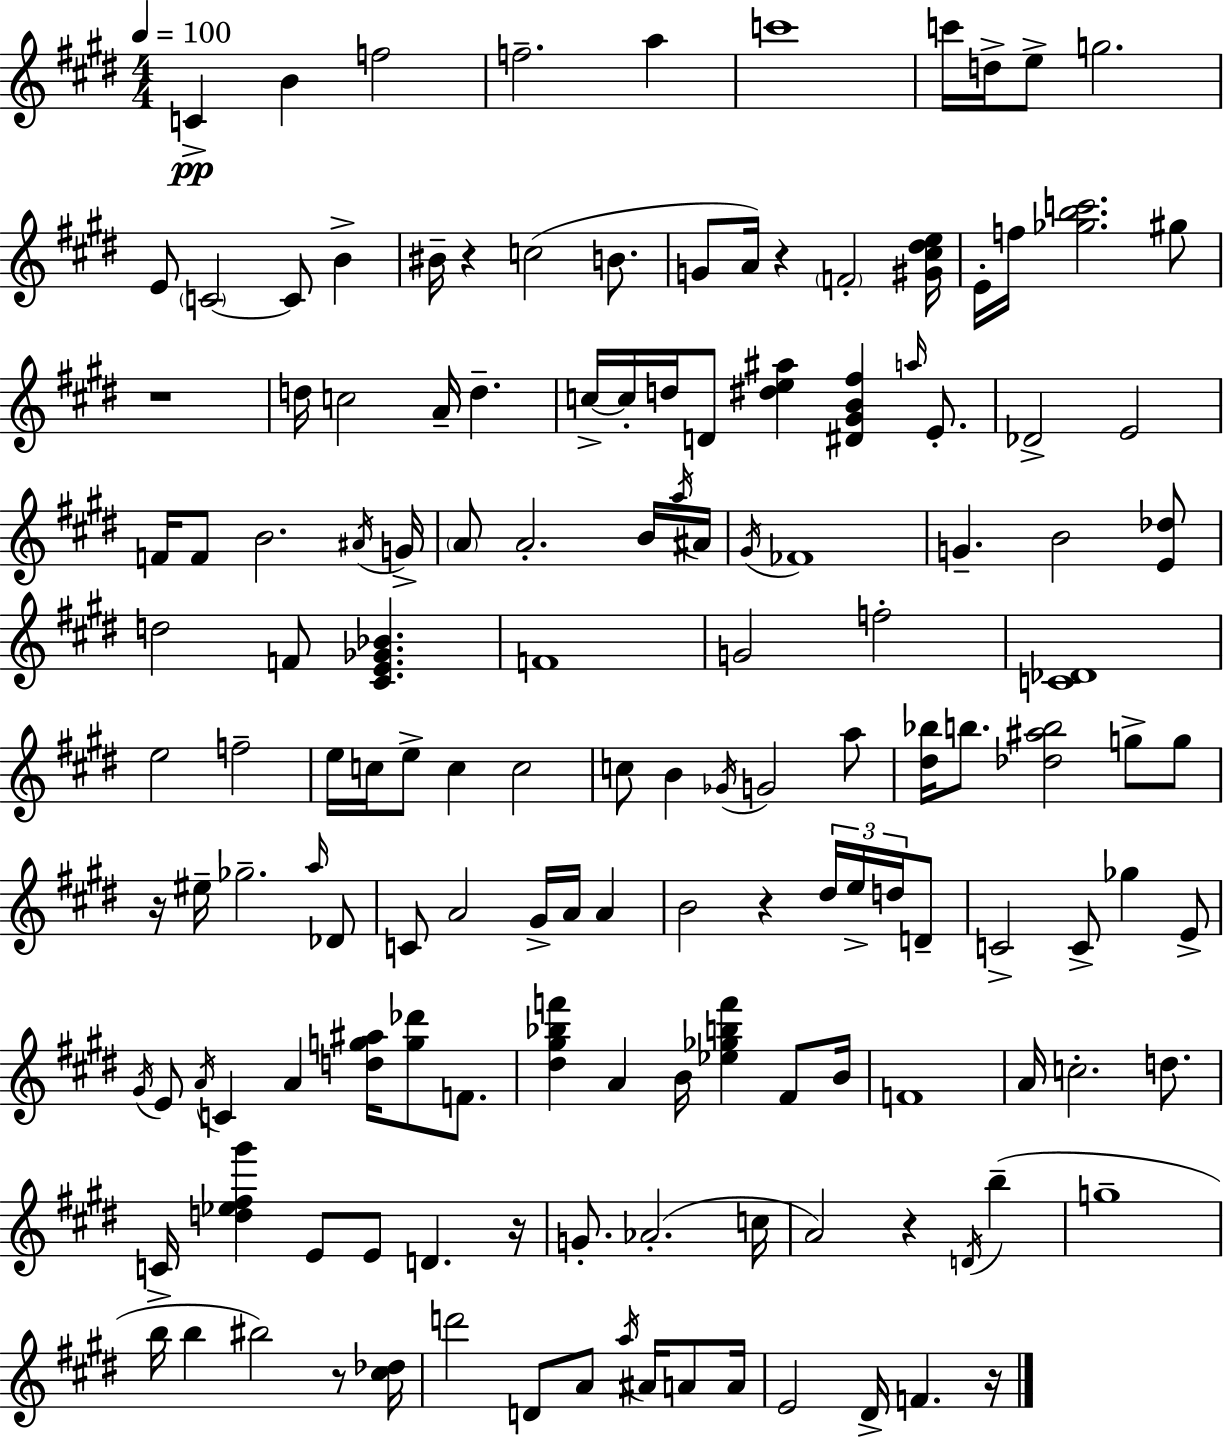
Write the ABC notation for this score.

X:1
T:
M:4/4
L:1/8
Q:1/4=100
K:E
!pp!!accent!=C2 B2 =f4 | !tenuto!=f6 a2 | =c'8 | =c'/2 !accent!=d/2 !accent!e =g6 |
E =C4- =C !accent!B2 | !tenuto!^B/2 z2 (=c4 =B3/2 | =G A/2) z2 .=F4 [^Gcde]/2 | .E/2 =f/2 [_gb=c']6 ^g |
z8 | =d/2 =c4 !tenuto!A/2 !tenuto!=d3 | !accent!=c/2- .=c/2 =d/2 =D [^de^a]2 [^DGBf]2 {=a/2} .E3/2 | !accent!_D4 E4 |
=F/2 =F B6 {/^A/2} !accent!=G/2 | A .A6 B/2 {/a/2} ^A/2 | {/G/2} _F8 | !tenuto!=G3 B4 [E_d] |
=d4 =F [CE_G_B]3 | =F8 | =G4 .=f4 | [=C_D]8 |
e4 !tenuto!=f4 | e/2 =c/2 !accent!e =c2 =c4 | =c B2 {/_G/2} =G4 a | [d_b]/2 =b3/2 [_d^a=b]4 !accent!=g =g |
z/2 !tenuto!^e/2 !tenuto!_g6 {a/2} _D | =C A4 !accent!G/2 A/2 A2 | B4 z2 (3d/2 !accent!e/2 =d/2 !tenuto!=D | !accent!=C4 !accent!=C _g2 !accent!E |
{/G/2} E {/A/2} =C2 A2 [=d=g^a]/2 [=g_d'] =F3/2 | [dg_b=f']2 A2 =B/2 [_e_g=b=f']2 ^F =B/2 | =F8 | A/2 .=c6 =d3/2 |
=C/2 [=d_efg']2 =E =E =D3 z/2 | .=G3/2 (._A6 =c/2 | A4) z2 {/=D/2} (!tenuto!b2 | !tenuto!=g8 |
!accent!b/2 b2 ^b4) z [c_d]/2 | =d'4 =D A {/a/2} ^A/2 =A =A/2 | E4 !accent!D/2 =F3 z/2 |]